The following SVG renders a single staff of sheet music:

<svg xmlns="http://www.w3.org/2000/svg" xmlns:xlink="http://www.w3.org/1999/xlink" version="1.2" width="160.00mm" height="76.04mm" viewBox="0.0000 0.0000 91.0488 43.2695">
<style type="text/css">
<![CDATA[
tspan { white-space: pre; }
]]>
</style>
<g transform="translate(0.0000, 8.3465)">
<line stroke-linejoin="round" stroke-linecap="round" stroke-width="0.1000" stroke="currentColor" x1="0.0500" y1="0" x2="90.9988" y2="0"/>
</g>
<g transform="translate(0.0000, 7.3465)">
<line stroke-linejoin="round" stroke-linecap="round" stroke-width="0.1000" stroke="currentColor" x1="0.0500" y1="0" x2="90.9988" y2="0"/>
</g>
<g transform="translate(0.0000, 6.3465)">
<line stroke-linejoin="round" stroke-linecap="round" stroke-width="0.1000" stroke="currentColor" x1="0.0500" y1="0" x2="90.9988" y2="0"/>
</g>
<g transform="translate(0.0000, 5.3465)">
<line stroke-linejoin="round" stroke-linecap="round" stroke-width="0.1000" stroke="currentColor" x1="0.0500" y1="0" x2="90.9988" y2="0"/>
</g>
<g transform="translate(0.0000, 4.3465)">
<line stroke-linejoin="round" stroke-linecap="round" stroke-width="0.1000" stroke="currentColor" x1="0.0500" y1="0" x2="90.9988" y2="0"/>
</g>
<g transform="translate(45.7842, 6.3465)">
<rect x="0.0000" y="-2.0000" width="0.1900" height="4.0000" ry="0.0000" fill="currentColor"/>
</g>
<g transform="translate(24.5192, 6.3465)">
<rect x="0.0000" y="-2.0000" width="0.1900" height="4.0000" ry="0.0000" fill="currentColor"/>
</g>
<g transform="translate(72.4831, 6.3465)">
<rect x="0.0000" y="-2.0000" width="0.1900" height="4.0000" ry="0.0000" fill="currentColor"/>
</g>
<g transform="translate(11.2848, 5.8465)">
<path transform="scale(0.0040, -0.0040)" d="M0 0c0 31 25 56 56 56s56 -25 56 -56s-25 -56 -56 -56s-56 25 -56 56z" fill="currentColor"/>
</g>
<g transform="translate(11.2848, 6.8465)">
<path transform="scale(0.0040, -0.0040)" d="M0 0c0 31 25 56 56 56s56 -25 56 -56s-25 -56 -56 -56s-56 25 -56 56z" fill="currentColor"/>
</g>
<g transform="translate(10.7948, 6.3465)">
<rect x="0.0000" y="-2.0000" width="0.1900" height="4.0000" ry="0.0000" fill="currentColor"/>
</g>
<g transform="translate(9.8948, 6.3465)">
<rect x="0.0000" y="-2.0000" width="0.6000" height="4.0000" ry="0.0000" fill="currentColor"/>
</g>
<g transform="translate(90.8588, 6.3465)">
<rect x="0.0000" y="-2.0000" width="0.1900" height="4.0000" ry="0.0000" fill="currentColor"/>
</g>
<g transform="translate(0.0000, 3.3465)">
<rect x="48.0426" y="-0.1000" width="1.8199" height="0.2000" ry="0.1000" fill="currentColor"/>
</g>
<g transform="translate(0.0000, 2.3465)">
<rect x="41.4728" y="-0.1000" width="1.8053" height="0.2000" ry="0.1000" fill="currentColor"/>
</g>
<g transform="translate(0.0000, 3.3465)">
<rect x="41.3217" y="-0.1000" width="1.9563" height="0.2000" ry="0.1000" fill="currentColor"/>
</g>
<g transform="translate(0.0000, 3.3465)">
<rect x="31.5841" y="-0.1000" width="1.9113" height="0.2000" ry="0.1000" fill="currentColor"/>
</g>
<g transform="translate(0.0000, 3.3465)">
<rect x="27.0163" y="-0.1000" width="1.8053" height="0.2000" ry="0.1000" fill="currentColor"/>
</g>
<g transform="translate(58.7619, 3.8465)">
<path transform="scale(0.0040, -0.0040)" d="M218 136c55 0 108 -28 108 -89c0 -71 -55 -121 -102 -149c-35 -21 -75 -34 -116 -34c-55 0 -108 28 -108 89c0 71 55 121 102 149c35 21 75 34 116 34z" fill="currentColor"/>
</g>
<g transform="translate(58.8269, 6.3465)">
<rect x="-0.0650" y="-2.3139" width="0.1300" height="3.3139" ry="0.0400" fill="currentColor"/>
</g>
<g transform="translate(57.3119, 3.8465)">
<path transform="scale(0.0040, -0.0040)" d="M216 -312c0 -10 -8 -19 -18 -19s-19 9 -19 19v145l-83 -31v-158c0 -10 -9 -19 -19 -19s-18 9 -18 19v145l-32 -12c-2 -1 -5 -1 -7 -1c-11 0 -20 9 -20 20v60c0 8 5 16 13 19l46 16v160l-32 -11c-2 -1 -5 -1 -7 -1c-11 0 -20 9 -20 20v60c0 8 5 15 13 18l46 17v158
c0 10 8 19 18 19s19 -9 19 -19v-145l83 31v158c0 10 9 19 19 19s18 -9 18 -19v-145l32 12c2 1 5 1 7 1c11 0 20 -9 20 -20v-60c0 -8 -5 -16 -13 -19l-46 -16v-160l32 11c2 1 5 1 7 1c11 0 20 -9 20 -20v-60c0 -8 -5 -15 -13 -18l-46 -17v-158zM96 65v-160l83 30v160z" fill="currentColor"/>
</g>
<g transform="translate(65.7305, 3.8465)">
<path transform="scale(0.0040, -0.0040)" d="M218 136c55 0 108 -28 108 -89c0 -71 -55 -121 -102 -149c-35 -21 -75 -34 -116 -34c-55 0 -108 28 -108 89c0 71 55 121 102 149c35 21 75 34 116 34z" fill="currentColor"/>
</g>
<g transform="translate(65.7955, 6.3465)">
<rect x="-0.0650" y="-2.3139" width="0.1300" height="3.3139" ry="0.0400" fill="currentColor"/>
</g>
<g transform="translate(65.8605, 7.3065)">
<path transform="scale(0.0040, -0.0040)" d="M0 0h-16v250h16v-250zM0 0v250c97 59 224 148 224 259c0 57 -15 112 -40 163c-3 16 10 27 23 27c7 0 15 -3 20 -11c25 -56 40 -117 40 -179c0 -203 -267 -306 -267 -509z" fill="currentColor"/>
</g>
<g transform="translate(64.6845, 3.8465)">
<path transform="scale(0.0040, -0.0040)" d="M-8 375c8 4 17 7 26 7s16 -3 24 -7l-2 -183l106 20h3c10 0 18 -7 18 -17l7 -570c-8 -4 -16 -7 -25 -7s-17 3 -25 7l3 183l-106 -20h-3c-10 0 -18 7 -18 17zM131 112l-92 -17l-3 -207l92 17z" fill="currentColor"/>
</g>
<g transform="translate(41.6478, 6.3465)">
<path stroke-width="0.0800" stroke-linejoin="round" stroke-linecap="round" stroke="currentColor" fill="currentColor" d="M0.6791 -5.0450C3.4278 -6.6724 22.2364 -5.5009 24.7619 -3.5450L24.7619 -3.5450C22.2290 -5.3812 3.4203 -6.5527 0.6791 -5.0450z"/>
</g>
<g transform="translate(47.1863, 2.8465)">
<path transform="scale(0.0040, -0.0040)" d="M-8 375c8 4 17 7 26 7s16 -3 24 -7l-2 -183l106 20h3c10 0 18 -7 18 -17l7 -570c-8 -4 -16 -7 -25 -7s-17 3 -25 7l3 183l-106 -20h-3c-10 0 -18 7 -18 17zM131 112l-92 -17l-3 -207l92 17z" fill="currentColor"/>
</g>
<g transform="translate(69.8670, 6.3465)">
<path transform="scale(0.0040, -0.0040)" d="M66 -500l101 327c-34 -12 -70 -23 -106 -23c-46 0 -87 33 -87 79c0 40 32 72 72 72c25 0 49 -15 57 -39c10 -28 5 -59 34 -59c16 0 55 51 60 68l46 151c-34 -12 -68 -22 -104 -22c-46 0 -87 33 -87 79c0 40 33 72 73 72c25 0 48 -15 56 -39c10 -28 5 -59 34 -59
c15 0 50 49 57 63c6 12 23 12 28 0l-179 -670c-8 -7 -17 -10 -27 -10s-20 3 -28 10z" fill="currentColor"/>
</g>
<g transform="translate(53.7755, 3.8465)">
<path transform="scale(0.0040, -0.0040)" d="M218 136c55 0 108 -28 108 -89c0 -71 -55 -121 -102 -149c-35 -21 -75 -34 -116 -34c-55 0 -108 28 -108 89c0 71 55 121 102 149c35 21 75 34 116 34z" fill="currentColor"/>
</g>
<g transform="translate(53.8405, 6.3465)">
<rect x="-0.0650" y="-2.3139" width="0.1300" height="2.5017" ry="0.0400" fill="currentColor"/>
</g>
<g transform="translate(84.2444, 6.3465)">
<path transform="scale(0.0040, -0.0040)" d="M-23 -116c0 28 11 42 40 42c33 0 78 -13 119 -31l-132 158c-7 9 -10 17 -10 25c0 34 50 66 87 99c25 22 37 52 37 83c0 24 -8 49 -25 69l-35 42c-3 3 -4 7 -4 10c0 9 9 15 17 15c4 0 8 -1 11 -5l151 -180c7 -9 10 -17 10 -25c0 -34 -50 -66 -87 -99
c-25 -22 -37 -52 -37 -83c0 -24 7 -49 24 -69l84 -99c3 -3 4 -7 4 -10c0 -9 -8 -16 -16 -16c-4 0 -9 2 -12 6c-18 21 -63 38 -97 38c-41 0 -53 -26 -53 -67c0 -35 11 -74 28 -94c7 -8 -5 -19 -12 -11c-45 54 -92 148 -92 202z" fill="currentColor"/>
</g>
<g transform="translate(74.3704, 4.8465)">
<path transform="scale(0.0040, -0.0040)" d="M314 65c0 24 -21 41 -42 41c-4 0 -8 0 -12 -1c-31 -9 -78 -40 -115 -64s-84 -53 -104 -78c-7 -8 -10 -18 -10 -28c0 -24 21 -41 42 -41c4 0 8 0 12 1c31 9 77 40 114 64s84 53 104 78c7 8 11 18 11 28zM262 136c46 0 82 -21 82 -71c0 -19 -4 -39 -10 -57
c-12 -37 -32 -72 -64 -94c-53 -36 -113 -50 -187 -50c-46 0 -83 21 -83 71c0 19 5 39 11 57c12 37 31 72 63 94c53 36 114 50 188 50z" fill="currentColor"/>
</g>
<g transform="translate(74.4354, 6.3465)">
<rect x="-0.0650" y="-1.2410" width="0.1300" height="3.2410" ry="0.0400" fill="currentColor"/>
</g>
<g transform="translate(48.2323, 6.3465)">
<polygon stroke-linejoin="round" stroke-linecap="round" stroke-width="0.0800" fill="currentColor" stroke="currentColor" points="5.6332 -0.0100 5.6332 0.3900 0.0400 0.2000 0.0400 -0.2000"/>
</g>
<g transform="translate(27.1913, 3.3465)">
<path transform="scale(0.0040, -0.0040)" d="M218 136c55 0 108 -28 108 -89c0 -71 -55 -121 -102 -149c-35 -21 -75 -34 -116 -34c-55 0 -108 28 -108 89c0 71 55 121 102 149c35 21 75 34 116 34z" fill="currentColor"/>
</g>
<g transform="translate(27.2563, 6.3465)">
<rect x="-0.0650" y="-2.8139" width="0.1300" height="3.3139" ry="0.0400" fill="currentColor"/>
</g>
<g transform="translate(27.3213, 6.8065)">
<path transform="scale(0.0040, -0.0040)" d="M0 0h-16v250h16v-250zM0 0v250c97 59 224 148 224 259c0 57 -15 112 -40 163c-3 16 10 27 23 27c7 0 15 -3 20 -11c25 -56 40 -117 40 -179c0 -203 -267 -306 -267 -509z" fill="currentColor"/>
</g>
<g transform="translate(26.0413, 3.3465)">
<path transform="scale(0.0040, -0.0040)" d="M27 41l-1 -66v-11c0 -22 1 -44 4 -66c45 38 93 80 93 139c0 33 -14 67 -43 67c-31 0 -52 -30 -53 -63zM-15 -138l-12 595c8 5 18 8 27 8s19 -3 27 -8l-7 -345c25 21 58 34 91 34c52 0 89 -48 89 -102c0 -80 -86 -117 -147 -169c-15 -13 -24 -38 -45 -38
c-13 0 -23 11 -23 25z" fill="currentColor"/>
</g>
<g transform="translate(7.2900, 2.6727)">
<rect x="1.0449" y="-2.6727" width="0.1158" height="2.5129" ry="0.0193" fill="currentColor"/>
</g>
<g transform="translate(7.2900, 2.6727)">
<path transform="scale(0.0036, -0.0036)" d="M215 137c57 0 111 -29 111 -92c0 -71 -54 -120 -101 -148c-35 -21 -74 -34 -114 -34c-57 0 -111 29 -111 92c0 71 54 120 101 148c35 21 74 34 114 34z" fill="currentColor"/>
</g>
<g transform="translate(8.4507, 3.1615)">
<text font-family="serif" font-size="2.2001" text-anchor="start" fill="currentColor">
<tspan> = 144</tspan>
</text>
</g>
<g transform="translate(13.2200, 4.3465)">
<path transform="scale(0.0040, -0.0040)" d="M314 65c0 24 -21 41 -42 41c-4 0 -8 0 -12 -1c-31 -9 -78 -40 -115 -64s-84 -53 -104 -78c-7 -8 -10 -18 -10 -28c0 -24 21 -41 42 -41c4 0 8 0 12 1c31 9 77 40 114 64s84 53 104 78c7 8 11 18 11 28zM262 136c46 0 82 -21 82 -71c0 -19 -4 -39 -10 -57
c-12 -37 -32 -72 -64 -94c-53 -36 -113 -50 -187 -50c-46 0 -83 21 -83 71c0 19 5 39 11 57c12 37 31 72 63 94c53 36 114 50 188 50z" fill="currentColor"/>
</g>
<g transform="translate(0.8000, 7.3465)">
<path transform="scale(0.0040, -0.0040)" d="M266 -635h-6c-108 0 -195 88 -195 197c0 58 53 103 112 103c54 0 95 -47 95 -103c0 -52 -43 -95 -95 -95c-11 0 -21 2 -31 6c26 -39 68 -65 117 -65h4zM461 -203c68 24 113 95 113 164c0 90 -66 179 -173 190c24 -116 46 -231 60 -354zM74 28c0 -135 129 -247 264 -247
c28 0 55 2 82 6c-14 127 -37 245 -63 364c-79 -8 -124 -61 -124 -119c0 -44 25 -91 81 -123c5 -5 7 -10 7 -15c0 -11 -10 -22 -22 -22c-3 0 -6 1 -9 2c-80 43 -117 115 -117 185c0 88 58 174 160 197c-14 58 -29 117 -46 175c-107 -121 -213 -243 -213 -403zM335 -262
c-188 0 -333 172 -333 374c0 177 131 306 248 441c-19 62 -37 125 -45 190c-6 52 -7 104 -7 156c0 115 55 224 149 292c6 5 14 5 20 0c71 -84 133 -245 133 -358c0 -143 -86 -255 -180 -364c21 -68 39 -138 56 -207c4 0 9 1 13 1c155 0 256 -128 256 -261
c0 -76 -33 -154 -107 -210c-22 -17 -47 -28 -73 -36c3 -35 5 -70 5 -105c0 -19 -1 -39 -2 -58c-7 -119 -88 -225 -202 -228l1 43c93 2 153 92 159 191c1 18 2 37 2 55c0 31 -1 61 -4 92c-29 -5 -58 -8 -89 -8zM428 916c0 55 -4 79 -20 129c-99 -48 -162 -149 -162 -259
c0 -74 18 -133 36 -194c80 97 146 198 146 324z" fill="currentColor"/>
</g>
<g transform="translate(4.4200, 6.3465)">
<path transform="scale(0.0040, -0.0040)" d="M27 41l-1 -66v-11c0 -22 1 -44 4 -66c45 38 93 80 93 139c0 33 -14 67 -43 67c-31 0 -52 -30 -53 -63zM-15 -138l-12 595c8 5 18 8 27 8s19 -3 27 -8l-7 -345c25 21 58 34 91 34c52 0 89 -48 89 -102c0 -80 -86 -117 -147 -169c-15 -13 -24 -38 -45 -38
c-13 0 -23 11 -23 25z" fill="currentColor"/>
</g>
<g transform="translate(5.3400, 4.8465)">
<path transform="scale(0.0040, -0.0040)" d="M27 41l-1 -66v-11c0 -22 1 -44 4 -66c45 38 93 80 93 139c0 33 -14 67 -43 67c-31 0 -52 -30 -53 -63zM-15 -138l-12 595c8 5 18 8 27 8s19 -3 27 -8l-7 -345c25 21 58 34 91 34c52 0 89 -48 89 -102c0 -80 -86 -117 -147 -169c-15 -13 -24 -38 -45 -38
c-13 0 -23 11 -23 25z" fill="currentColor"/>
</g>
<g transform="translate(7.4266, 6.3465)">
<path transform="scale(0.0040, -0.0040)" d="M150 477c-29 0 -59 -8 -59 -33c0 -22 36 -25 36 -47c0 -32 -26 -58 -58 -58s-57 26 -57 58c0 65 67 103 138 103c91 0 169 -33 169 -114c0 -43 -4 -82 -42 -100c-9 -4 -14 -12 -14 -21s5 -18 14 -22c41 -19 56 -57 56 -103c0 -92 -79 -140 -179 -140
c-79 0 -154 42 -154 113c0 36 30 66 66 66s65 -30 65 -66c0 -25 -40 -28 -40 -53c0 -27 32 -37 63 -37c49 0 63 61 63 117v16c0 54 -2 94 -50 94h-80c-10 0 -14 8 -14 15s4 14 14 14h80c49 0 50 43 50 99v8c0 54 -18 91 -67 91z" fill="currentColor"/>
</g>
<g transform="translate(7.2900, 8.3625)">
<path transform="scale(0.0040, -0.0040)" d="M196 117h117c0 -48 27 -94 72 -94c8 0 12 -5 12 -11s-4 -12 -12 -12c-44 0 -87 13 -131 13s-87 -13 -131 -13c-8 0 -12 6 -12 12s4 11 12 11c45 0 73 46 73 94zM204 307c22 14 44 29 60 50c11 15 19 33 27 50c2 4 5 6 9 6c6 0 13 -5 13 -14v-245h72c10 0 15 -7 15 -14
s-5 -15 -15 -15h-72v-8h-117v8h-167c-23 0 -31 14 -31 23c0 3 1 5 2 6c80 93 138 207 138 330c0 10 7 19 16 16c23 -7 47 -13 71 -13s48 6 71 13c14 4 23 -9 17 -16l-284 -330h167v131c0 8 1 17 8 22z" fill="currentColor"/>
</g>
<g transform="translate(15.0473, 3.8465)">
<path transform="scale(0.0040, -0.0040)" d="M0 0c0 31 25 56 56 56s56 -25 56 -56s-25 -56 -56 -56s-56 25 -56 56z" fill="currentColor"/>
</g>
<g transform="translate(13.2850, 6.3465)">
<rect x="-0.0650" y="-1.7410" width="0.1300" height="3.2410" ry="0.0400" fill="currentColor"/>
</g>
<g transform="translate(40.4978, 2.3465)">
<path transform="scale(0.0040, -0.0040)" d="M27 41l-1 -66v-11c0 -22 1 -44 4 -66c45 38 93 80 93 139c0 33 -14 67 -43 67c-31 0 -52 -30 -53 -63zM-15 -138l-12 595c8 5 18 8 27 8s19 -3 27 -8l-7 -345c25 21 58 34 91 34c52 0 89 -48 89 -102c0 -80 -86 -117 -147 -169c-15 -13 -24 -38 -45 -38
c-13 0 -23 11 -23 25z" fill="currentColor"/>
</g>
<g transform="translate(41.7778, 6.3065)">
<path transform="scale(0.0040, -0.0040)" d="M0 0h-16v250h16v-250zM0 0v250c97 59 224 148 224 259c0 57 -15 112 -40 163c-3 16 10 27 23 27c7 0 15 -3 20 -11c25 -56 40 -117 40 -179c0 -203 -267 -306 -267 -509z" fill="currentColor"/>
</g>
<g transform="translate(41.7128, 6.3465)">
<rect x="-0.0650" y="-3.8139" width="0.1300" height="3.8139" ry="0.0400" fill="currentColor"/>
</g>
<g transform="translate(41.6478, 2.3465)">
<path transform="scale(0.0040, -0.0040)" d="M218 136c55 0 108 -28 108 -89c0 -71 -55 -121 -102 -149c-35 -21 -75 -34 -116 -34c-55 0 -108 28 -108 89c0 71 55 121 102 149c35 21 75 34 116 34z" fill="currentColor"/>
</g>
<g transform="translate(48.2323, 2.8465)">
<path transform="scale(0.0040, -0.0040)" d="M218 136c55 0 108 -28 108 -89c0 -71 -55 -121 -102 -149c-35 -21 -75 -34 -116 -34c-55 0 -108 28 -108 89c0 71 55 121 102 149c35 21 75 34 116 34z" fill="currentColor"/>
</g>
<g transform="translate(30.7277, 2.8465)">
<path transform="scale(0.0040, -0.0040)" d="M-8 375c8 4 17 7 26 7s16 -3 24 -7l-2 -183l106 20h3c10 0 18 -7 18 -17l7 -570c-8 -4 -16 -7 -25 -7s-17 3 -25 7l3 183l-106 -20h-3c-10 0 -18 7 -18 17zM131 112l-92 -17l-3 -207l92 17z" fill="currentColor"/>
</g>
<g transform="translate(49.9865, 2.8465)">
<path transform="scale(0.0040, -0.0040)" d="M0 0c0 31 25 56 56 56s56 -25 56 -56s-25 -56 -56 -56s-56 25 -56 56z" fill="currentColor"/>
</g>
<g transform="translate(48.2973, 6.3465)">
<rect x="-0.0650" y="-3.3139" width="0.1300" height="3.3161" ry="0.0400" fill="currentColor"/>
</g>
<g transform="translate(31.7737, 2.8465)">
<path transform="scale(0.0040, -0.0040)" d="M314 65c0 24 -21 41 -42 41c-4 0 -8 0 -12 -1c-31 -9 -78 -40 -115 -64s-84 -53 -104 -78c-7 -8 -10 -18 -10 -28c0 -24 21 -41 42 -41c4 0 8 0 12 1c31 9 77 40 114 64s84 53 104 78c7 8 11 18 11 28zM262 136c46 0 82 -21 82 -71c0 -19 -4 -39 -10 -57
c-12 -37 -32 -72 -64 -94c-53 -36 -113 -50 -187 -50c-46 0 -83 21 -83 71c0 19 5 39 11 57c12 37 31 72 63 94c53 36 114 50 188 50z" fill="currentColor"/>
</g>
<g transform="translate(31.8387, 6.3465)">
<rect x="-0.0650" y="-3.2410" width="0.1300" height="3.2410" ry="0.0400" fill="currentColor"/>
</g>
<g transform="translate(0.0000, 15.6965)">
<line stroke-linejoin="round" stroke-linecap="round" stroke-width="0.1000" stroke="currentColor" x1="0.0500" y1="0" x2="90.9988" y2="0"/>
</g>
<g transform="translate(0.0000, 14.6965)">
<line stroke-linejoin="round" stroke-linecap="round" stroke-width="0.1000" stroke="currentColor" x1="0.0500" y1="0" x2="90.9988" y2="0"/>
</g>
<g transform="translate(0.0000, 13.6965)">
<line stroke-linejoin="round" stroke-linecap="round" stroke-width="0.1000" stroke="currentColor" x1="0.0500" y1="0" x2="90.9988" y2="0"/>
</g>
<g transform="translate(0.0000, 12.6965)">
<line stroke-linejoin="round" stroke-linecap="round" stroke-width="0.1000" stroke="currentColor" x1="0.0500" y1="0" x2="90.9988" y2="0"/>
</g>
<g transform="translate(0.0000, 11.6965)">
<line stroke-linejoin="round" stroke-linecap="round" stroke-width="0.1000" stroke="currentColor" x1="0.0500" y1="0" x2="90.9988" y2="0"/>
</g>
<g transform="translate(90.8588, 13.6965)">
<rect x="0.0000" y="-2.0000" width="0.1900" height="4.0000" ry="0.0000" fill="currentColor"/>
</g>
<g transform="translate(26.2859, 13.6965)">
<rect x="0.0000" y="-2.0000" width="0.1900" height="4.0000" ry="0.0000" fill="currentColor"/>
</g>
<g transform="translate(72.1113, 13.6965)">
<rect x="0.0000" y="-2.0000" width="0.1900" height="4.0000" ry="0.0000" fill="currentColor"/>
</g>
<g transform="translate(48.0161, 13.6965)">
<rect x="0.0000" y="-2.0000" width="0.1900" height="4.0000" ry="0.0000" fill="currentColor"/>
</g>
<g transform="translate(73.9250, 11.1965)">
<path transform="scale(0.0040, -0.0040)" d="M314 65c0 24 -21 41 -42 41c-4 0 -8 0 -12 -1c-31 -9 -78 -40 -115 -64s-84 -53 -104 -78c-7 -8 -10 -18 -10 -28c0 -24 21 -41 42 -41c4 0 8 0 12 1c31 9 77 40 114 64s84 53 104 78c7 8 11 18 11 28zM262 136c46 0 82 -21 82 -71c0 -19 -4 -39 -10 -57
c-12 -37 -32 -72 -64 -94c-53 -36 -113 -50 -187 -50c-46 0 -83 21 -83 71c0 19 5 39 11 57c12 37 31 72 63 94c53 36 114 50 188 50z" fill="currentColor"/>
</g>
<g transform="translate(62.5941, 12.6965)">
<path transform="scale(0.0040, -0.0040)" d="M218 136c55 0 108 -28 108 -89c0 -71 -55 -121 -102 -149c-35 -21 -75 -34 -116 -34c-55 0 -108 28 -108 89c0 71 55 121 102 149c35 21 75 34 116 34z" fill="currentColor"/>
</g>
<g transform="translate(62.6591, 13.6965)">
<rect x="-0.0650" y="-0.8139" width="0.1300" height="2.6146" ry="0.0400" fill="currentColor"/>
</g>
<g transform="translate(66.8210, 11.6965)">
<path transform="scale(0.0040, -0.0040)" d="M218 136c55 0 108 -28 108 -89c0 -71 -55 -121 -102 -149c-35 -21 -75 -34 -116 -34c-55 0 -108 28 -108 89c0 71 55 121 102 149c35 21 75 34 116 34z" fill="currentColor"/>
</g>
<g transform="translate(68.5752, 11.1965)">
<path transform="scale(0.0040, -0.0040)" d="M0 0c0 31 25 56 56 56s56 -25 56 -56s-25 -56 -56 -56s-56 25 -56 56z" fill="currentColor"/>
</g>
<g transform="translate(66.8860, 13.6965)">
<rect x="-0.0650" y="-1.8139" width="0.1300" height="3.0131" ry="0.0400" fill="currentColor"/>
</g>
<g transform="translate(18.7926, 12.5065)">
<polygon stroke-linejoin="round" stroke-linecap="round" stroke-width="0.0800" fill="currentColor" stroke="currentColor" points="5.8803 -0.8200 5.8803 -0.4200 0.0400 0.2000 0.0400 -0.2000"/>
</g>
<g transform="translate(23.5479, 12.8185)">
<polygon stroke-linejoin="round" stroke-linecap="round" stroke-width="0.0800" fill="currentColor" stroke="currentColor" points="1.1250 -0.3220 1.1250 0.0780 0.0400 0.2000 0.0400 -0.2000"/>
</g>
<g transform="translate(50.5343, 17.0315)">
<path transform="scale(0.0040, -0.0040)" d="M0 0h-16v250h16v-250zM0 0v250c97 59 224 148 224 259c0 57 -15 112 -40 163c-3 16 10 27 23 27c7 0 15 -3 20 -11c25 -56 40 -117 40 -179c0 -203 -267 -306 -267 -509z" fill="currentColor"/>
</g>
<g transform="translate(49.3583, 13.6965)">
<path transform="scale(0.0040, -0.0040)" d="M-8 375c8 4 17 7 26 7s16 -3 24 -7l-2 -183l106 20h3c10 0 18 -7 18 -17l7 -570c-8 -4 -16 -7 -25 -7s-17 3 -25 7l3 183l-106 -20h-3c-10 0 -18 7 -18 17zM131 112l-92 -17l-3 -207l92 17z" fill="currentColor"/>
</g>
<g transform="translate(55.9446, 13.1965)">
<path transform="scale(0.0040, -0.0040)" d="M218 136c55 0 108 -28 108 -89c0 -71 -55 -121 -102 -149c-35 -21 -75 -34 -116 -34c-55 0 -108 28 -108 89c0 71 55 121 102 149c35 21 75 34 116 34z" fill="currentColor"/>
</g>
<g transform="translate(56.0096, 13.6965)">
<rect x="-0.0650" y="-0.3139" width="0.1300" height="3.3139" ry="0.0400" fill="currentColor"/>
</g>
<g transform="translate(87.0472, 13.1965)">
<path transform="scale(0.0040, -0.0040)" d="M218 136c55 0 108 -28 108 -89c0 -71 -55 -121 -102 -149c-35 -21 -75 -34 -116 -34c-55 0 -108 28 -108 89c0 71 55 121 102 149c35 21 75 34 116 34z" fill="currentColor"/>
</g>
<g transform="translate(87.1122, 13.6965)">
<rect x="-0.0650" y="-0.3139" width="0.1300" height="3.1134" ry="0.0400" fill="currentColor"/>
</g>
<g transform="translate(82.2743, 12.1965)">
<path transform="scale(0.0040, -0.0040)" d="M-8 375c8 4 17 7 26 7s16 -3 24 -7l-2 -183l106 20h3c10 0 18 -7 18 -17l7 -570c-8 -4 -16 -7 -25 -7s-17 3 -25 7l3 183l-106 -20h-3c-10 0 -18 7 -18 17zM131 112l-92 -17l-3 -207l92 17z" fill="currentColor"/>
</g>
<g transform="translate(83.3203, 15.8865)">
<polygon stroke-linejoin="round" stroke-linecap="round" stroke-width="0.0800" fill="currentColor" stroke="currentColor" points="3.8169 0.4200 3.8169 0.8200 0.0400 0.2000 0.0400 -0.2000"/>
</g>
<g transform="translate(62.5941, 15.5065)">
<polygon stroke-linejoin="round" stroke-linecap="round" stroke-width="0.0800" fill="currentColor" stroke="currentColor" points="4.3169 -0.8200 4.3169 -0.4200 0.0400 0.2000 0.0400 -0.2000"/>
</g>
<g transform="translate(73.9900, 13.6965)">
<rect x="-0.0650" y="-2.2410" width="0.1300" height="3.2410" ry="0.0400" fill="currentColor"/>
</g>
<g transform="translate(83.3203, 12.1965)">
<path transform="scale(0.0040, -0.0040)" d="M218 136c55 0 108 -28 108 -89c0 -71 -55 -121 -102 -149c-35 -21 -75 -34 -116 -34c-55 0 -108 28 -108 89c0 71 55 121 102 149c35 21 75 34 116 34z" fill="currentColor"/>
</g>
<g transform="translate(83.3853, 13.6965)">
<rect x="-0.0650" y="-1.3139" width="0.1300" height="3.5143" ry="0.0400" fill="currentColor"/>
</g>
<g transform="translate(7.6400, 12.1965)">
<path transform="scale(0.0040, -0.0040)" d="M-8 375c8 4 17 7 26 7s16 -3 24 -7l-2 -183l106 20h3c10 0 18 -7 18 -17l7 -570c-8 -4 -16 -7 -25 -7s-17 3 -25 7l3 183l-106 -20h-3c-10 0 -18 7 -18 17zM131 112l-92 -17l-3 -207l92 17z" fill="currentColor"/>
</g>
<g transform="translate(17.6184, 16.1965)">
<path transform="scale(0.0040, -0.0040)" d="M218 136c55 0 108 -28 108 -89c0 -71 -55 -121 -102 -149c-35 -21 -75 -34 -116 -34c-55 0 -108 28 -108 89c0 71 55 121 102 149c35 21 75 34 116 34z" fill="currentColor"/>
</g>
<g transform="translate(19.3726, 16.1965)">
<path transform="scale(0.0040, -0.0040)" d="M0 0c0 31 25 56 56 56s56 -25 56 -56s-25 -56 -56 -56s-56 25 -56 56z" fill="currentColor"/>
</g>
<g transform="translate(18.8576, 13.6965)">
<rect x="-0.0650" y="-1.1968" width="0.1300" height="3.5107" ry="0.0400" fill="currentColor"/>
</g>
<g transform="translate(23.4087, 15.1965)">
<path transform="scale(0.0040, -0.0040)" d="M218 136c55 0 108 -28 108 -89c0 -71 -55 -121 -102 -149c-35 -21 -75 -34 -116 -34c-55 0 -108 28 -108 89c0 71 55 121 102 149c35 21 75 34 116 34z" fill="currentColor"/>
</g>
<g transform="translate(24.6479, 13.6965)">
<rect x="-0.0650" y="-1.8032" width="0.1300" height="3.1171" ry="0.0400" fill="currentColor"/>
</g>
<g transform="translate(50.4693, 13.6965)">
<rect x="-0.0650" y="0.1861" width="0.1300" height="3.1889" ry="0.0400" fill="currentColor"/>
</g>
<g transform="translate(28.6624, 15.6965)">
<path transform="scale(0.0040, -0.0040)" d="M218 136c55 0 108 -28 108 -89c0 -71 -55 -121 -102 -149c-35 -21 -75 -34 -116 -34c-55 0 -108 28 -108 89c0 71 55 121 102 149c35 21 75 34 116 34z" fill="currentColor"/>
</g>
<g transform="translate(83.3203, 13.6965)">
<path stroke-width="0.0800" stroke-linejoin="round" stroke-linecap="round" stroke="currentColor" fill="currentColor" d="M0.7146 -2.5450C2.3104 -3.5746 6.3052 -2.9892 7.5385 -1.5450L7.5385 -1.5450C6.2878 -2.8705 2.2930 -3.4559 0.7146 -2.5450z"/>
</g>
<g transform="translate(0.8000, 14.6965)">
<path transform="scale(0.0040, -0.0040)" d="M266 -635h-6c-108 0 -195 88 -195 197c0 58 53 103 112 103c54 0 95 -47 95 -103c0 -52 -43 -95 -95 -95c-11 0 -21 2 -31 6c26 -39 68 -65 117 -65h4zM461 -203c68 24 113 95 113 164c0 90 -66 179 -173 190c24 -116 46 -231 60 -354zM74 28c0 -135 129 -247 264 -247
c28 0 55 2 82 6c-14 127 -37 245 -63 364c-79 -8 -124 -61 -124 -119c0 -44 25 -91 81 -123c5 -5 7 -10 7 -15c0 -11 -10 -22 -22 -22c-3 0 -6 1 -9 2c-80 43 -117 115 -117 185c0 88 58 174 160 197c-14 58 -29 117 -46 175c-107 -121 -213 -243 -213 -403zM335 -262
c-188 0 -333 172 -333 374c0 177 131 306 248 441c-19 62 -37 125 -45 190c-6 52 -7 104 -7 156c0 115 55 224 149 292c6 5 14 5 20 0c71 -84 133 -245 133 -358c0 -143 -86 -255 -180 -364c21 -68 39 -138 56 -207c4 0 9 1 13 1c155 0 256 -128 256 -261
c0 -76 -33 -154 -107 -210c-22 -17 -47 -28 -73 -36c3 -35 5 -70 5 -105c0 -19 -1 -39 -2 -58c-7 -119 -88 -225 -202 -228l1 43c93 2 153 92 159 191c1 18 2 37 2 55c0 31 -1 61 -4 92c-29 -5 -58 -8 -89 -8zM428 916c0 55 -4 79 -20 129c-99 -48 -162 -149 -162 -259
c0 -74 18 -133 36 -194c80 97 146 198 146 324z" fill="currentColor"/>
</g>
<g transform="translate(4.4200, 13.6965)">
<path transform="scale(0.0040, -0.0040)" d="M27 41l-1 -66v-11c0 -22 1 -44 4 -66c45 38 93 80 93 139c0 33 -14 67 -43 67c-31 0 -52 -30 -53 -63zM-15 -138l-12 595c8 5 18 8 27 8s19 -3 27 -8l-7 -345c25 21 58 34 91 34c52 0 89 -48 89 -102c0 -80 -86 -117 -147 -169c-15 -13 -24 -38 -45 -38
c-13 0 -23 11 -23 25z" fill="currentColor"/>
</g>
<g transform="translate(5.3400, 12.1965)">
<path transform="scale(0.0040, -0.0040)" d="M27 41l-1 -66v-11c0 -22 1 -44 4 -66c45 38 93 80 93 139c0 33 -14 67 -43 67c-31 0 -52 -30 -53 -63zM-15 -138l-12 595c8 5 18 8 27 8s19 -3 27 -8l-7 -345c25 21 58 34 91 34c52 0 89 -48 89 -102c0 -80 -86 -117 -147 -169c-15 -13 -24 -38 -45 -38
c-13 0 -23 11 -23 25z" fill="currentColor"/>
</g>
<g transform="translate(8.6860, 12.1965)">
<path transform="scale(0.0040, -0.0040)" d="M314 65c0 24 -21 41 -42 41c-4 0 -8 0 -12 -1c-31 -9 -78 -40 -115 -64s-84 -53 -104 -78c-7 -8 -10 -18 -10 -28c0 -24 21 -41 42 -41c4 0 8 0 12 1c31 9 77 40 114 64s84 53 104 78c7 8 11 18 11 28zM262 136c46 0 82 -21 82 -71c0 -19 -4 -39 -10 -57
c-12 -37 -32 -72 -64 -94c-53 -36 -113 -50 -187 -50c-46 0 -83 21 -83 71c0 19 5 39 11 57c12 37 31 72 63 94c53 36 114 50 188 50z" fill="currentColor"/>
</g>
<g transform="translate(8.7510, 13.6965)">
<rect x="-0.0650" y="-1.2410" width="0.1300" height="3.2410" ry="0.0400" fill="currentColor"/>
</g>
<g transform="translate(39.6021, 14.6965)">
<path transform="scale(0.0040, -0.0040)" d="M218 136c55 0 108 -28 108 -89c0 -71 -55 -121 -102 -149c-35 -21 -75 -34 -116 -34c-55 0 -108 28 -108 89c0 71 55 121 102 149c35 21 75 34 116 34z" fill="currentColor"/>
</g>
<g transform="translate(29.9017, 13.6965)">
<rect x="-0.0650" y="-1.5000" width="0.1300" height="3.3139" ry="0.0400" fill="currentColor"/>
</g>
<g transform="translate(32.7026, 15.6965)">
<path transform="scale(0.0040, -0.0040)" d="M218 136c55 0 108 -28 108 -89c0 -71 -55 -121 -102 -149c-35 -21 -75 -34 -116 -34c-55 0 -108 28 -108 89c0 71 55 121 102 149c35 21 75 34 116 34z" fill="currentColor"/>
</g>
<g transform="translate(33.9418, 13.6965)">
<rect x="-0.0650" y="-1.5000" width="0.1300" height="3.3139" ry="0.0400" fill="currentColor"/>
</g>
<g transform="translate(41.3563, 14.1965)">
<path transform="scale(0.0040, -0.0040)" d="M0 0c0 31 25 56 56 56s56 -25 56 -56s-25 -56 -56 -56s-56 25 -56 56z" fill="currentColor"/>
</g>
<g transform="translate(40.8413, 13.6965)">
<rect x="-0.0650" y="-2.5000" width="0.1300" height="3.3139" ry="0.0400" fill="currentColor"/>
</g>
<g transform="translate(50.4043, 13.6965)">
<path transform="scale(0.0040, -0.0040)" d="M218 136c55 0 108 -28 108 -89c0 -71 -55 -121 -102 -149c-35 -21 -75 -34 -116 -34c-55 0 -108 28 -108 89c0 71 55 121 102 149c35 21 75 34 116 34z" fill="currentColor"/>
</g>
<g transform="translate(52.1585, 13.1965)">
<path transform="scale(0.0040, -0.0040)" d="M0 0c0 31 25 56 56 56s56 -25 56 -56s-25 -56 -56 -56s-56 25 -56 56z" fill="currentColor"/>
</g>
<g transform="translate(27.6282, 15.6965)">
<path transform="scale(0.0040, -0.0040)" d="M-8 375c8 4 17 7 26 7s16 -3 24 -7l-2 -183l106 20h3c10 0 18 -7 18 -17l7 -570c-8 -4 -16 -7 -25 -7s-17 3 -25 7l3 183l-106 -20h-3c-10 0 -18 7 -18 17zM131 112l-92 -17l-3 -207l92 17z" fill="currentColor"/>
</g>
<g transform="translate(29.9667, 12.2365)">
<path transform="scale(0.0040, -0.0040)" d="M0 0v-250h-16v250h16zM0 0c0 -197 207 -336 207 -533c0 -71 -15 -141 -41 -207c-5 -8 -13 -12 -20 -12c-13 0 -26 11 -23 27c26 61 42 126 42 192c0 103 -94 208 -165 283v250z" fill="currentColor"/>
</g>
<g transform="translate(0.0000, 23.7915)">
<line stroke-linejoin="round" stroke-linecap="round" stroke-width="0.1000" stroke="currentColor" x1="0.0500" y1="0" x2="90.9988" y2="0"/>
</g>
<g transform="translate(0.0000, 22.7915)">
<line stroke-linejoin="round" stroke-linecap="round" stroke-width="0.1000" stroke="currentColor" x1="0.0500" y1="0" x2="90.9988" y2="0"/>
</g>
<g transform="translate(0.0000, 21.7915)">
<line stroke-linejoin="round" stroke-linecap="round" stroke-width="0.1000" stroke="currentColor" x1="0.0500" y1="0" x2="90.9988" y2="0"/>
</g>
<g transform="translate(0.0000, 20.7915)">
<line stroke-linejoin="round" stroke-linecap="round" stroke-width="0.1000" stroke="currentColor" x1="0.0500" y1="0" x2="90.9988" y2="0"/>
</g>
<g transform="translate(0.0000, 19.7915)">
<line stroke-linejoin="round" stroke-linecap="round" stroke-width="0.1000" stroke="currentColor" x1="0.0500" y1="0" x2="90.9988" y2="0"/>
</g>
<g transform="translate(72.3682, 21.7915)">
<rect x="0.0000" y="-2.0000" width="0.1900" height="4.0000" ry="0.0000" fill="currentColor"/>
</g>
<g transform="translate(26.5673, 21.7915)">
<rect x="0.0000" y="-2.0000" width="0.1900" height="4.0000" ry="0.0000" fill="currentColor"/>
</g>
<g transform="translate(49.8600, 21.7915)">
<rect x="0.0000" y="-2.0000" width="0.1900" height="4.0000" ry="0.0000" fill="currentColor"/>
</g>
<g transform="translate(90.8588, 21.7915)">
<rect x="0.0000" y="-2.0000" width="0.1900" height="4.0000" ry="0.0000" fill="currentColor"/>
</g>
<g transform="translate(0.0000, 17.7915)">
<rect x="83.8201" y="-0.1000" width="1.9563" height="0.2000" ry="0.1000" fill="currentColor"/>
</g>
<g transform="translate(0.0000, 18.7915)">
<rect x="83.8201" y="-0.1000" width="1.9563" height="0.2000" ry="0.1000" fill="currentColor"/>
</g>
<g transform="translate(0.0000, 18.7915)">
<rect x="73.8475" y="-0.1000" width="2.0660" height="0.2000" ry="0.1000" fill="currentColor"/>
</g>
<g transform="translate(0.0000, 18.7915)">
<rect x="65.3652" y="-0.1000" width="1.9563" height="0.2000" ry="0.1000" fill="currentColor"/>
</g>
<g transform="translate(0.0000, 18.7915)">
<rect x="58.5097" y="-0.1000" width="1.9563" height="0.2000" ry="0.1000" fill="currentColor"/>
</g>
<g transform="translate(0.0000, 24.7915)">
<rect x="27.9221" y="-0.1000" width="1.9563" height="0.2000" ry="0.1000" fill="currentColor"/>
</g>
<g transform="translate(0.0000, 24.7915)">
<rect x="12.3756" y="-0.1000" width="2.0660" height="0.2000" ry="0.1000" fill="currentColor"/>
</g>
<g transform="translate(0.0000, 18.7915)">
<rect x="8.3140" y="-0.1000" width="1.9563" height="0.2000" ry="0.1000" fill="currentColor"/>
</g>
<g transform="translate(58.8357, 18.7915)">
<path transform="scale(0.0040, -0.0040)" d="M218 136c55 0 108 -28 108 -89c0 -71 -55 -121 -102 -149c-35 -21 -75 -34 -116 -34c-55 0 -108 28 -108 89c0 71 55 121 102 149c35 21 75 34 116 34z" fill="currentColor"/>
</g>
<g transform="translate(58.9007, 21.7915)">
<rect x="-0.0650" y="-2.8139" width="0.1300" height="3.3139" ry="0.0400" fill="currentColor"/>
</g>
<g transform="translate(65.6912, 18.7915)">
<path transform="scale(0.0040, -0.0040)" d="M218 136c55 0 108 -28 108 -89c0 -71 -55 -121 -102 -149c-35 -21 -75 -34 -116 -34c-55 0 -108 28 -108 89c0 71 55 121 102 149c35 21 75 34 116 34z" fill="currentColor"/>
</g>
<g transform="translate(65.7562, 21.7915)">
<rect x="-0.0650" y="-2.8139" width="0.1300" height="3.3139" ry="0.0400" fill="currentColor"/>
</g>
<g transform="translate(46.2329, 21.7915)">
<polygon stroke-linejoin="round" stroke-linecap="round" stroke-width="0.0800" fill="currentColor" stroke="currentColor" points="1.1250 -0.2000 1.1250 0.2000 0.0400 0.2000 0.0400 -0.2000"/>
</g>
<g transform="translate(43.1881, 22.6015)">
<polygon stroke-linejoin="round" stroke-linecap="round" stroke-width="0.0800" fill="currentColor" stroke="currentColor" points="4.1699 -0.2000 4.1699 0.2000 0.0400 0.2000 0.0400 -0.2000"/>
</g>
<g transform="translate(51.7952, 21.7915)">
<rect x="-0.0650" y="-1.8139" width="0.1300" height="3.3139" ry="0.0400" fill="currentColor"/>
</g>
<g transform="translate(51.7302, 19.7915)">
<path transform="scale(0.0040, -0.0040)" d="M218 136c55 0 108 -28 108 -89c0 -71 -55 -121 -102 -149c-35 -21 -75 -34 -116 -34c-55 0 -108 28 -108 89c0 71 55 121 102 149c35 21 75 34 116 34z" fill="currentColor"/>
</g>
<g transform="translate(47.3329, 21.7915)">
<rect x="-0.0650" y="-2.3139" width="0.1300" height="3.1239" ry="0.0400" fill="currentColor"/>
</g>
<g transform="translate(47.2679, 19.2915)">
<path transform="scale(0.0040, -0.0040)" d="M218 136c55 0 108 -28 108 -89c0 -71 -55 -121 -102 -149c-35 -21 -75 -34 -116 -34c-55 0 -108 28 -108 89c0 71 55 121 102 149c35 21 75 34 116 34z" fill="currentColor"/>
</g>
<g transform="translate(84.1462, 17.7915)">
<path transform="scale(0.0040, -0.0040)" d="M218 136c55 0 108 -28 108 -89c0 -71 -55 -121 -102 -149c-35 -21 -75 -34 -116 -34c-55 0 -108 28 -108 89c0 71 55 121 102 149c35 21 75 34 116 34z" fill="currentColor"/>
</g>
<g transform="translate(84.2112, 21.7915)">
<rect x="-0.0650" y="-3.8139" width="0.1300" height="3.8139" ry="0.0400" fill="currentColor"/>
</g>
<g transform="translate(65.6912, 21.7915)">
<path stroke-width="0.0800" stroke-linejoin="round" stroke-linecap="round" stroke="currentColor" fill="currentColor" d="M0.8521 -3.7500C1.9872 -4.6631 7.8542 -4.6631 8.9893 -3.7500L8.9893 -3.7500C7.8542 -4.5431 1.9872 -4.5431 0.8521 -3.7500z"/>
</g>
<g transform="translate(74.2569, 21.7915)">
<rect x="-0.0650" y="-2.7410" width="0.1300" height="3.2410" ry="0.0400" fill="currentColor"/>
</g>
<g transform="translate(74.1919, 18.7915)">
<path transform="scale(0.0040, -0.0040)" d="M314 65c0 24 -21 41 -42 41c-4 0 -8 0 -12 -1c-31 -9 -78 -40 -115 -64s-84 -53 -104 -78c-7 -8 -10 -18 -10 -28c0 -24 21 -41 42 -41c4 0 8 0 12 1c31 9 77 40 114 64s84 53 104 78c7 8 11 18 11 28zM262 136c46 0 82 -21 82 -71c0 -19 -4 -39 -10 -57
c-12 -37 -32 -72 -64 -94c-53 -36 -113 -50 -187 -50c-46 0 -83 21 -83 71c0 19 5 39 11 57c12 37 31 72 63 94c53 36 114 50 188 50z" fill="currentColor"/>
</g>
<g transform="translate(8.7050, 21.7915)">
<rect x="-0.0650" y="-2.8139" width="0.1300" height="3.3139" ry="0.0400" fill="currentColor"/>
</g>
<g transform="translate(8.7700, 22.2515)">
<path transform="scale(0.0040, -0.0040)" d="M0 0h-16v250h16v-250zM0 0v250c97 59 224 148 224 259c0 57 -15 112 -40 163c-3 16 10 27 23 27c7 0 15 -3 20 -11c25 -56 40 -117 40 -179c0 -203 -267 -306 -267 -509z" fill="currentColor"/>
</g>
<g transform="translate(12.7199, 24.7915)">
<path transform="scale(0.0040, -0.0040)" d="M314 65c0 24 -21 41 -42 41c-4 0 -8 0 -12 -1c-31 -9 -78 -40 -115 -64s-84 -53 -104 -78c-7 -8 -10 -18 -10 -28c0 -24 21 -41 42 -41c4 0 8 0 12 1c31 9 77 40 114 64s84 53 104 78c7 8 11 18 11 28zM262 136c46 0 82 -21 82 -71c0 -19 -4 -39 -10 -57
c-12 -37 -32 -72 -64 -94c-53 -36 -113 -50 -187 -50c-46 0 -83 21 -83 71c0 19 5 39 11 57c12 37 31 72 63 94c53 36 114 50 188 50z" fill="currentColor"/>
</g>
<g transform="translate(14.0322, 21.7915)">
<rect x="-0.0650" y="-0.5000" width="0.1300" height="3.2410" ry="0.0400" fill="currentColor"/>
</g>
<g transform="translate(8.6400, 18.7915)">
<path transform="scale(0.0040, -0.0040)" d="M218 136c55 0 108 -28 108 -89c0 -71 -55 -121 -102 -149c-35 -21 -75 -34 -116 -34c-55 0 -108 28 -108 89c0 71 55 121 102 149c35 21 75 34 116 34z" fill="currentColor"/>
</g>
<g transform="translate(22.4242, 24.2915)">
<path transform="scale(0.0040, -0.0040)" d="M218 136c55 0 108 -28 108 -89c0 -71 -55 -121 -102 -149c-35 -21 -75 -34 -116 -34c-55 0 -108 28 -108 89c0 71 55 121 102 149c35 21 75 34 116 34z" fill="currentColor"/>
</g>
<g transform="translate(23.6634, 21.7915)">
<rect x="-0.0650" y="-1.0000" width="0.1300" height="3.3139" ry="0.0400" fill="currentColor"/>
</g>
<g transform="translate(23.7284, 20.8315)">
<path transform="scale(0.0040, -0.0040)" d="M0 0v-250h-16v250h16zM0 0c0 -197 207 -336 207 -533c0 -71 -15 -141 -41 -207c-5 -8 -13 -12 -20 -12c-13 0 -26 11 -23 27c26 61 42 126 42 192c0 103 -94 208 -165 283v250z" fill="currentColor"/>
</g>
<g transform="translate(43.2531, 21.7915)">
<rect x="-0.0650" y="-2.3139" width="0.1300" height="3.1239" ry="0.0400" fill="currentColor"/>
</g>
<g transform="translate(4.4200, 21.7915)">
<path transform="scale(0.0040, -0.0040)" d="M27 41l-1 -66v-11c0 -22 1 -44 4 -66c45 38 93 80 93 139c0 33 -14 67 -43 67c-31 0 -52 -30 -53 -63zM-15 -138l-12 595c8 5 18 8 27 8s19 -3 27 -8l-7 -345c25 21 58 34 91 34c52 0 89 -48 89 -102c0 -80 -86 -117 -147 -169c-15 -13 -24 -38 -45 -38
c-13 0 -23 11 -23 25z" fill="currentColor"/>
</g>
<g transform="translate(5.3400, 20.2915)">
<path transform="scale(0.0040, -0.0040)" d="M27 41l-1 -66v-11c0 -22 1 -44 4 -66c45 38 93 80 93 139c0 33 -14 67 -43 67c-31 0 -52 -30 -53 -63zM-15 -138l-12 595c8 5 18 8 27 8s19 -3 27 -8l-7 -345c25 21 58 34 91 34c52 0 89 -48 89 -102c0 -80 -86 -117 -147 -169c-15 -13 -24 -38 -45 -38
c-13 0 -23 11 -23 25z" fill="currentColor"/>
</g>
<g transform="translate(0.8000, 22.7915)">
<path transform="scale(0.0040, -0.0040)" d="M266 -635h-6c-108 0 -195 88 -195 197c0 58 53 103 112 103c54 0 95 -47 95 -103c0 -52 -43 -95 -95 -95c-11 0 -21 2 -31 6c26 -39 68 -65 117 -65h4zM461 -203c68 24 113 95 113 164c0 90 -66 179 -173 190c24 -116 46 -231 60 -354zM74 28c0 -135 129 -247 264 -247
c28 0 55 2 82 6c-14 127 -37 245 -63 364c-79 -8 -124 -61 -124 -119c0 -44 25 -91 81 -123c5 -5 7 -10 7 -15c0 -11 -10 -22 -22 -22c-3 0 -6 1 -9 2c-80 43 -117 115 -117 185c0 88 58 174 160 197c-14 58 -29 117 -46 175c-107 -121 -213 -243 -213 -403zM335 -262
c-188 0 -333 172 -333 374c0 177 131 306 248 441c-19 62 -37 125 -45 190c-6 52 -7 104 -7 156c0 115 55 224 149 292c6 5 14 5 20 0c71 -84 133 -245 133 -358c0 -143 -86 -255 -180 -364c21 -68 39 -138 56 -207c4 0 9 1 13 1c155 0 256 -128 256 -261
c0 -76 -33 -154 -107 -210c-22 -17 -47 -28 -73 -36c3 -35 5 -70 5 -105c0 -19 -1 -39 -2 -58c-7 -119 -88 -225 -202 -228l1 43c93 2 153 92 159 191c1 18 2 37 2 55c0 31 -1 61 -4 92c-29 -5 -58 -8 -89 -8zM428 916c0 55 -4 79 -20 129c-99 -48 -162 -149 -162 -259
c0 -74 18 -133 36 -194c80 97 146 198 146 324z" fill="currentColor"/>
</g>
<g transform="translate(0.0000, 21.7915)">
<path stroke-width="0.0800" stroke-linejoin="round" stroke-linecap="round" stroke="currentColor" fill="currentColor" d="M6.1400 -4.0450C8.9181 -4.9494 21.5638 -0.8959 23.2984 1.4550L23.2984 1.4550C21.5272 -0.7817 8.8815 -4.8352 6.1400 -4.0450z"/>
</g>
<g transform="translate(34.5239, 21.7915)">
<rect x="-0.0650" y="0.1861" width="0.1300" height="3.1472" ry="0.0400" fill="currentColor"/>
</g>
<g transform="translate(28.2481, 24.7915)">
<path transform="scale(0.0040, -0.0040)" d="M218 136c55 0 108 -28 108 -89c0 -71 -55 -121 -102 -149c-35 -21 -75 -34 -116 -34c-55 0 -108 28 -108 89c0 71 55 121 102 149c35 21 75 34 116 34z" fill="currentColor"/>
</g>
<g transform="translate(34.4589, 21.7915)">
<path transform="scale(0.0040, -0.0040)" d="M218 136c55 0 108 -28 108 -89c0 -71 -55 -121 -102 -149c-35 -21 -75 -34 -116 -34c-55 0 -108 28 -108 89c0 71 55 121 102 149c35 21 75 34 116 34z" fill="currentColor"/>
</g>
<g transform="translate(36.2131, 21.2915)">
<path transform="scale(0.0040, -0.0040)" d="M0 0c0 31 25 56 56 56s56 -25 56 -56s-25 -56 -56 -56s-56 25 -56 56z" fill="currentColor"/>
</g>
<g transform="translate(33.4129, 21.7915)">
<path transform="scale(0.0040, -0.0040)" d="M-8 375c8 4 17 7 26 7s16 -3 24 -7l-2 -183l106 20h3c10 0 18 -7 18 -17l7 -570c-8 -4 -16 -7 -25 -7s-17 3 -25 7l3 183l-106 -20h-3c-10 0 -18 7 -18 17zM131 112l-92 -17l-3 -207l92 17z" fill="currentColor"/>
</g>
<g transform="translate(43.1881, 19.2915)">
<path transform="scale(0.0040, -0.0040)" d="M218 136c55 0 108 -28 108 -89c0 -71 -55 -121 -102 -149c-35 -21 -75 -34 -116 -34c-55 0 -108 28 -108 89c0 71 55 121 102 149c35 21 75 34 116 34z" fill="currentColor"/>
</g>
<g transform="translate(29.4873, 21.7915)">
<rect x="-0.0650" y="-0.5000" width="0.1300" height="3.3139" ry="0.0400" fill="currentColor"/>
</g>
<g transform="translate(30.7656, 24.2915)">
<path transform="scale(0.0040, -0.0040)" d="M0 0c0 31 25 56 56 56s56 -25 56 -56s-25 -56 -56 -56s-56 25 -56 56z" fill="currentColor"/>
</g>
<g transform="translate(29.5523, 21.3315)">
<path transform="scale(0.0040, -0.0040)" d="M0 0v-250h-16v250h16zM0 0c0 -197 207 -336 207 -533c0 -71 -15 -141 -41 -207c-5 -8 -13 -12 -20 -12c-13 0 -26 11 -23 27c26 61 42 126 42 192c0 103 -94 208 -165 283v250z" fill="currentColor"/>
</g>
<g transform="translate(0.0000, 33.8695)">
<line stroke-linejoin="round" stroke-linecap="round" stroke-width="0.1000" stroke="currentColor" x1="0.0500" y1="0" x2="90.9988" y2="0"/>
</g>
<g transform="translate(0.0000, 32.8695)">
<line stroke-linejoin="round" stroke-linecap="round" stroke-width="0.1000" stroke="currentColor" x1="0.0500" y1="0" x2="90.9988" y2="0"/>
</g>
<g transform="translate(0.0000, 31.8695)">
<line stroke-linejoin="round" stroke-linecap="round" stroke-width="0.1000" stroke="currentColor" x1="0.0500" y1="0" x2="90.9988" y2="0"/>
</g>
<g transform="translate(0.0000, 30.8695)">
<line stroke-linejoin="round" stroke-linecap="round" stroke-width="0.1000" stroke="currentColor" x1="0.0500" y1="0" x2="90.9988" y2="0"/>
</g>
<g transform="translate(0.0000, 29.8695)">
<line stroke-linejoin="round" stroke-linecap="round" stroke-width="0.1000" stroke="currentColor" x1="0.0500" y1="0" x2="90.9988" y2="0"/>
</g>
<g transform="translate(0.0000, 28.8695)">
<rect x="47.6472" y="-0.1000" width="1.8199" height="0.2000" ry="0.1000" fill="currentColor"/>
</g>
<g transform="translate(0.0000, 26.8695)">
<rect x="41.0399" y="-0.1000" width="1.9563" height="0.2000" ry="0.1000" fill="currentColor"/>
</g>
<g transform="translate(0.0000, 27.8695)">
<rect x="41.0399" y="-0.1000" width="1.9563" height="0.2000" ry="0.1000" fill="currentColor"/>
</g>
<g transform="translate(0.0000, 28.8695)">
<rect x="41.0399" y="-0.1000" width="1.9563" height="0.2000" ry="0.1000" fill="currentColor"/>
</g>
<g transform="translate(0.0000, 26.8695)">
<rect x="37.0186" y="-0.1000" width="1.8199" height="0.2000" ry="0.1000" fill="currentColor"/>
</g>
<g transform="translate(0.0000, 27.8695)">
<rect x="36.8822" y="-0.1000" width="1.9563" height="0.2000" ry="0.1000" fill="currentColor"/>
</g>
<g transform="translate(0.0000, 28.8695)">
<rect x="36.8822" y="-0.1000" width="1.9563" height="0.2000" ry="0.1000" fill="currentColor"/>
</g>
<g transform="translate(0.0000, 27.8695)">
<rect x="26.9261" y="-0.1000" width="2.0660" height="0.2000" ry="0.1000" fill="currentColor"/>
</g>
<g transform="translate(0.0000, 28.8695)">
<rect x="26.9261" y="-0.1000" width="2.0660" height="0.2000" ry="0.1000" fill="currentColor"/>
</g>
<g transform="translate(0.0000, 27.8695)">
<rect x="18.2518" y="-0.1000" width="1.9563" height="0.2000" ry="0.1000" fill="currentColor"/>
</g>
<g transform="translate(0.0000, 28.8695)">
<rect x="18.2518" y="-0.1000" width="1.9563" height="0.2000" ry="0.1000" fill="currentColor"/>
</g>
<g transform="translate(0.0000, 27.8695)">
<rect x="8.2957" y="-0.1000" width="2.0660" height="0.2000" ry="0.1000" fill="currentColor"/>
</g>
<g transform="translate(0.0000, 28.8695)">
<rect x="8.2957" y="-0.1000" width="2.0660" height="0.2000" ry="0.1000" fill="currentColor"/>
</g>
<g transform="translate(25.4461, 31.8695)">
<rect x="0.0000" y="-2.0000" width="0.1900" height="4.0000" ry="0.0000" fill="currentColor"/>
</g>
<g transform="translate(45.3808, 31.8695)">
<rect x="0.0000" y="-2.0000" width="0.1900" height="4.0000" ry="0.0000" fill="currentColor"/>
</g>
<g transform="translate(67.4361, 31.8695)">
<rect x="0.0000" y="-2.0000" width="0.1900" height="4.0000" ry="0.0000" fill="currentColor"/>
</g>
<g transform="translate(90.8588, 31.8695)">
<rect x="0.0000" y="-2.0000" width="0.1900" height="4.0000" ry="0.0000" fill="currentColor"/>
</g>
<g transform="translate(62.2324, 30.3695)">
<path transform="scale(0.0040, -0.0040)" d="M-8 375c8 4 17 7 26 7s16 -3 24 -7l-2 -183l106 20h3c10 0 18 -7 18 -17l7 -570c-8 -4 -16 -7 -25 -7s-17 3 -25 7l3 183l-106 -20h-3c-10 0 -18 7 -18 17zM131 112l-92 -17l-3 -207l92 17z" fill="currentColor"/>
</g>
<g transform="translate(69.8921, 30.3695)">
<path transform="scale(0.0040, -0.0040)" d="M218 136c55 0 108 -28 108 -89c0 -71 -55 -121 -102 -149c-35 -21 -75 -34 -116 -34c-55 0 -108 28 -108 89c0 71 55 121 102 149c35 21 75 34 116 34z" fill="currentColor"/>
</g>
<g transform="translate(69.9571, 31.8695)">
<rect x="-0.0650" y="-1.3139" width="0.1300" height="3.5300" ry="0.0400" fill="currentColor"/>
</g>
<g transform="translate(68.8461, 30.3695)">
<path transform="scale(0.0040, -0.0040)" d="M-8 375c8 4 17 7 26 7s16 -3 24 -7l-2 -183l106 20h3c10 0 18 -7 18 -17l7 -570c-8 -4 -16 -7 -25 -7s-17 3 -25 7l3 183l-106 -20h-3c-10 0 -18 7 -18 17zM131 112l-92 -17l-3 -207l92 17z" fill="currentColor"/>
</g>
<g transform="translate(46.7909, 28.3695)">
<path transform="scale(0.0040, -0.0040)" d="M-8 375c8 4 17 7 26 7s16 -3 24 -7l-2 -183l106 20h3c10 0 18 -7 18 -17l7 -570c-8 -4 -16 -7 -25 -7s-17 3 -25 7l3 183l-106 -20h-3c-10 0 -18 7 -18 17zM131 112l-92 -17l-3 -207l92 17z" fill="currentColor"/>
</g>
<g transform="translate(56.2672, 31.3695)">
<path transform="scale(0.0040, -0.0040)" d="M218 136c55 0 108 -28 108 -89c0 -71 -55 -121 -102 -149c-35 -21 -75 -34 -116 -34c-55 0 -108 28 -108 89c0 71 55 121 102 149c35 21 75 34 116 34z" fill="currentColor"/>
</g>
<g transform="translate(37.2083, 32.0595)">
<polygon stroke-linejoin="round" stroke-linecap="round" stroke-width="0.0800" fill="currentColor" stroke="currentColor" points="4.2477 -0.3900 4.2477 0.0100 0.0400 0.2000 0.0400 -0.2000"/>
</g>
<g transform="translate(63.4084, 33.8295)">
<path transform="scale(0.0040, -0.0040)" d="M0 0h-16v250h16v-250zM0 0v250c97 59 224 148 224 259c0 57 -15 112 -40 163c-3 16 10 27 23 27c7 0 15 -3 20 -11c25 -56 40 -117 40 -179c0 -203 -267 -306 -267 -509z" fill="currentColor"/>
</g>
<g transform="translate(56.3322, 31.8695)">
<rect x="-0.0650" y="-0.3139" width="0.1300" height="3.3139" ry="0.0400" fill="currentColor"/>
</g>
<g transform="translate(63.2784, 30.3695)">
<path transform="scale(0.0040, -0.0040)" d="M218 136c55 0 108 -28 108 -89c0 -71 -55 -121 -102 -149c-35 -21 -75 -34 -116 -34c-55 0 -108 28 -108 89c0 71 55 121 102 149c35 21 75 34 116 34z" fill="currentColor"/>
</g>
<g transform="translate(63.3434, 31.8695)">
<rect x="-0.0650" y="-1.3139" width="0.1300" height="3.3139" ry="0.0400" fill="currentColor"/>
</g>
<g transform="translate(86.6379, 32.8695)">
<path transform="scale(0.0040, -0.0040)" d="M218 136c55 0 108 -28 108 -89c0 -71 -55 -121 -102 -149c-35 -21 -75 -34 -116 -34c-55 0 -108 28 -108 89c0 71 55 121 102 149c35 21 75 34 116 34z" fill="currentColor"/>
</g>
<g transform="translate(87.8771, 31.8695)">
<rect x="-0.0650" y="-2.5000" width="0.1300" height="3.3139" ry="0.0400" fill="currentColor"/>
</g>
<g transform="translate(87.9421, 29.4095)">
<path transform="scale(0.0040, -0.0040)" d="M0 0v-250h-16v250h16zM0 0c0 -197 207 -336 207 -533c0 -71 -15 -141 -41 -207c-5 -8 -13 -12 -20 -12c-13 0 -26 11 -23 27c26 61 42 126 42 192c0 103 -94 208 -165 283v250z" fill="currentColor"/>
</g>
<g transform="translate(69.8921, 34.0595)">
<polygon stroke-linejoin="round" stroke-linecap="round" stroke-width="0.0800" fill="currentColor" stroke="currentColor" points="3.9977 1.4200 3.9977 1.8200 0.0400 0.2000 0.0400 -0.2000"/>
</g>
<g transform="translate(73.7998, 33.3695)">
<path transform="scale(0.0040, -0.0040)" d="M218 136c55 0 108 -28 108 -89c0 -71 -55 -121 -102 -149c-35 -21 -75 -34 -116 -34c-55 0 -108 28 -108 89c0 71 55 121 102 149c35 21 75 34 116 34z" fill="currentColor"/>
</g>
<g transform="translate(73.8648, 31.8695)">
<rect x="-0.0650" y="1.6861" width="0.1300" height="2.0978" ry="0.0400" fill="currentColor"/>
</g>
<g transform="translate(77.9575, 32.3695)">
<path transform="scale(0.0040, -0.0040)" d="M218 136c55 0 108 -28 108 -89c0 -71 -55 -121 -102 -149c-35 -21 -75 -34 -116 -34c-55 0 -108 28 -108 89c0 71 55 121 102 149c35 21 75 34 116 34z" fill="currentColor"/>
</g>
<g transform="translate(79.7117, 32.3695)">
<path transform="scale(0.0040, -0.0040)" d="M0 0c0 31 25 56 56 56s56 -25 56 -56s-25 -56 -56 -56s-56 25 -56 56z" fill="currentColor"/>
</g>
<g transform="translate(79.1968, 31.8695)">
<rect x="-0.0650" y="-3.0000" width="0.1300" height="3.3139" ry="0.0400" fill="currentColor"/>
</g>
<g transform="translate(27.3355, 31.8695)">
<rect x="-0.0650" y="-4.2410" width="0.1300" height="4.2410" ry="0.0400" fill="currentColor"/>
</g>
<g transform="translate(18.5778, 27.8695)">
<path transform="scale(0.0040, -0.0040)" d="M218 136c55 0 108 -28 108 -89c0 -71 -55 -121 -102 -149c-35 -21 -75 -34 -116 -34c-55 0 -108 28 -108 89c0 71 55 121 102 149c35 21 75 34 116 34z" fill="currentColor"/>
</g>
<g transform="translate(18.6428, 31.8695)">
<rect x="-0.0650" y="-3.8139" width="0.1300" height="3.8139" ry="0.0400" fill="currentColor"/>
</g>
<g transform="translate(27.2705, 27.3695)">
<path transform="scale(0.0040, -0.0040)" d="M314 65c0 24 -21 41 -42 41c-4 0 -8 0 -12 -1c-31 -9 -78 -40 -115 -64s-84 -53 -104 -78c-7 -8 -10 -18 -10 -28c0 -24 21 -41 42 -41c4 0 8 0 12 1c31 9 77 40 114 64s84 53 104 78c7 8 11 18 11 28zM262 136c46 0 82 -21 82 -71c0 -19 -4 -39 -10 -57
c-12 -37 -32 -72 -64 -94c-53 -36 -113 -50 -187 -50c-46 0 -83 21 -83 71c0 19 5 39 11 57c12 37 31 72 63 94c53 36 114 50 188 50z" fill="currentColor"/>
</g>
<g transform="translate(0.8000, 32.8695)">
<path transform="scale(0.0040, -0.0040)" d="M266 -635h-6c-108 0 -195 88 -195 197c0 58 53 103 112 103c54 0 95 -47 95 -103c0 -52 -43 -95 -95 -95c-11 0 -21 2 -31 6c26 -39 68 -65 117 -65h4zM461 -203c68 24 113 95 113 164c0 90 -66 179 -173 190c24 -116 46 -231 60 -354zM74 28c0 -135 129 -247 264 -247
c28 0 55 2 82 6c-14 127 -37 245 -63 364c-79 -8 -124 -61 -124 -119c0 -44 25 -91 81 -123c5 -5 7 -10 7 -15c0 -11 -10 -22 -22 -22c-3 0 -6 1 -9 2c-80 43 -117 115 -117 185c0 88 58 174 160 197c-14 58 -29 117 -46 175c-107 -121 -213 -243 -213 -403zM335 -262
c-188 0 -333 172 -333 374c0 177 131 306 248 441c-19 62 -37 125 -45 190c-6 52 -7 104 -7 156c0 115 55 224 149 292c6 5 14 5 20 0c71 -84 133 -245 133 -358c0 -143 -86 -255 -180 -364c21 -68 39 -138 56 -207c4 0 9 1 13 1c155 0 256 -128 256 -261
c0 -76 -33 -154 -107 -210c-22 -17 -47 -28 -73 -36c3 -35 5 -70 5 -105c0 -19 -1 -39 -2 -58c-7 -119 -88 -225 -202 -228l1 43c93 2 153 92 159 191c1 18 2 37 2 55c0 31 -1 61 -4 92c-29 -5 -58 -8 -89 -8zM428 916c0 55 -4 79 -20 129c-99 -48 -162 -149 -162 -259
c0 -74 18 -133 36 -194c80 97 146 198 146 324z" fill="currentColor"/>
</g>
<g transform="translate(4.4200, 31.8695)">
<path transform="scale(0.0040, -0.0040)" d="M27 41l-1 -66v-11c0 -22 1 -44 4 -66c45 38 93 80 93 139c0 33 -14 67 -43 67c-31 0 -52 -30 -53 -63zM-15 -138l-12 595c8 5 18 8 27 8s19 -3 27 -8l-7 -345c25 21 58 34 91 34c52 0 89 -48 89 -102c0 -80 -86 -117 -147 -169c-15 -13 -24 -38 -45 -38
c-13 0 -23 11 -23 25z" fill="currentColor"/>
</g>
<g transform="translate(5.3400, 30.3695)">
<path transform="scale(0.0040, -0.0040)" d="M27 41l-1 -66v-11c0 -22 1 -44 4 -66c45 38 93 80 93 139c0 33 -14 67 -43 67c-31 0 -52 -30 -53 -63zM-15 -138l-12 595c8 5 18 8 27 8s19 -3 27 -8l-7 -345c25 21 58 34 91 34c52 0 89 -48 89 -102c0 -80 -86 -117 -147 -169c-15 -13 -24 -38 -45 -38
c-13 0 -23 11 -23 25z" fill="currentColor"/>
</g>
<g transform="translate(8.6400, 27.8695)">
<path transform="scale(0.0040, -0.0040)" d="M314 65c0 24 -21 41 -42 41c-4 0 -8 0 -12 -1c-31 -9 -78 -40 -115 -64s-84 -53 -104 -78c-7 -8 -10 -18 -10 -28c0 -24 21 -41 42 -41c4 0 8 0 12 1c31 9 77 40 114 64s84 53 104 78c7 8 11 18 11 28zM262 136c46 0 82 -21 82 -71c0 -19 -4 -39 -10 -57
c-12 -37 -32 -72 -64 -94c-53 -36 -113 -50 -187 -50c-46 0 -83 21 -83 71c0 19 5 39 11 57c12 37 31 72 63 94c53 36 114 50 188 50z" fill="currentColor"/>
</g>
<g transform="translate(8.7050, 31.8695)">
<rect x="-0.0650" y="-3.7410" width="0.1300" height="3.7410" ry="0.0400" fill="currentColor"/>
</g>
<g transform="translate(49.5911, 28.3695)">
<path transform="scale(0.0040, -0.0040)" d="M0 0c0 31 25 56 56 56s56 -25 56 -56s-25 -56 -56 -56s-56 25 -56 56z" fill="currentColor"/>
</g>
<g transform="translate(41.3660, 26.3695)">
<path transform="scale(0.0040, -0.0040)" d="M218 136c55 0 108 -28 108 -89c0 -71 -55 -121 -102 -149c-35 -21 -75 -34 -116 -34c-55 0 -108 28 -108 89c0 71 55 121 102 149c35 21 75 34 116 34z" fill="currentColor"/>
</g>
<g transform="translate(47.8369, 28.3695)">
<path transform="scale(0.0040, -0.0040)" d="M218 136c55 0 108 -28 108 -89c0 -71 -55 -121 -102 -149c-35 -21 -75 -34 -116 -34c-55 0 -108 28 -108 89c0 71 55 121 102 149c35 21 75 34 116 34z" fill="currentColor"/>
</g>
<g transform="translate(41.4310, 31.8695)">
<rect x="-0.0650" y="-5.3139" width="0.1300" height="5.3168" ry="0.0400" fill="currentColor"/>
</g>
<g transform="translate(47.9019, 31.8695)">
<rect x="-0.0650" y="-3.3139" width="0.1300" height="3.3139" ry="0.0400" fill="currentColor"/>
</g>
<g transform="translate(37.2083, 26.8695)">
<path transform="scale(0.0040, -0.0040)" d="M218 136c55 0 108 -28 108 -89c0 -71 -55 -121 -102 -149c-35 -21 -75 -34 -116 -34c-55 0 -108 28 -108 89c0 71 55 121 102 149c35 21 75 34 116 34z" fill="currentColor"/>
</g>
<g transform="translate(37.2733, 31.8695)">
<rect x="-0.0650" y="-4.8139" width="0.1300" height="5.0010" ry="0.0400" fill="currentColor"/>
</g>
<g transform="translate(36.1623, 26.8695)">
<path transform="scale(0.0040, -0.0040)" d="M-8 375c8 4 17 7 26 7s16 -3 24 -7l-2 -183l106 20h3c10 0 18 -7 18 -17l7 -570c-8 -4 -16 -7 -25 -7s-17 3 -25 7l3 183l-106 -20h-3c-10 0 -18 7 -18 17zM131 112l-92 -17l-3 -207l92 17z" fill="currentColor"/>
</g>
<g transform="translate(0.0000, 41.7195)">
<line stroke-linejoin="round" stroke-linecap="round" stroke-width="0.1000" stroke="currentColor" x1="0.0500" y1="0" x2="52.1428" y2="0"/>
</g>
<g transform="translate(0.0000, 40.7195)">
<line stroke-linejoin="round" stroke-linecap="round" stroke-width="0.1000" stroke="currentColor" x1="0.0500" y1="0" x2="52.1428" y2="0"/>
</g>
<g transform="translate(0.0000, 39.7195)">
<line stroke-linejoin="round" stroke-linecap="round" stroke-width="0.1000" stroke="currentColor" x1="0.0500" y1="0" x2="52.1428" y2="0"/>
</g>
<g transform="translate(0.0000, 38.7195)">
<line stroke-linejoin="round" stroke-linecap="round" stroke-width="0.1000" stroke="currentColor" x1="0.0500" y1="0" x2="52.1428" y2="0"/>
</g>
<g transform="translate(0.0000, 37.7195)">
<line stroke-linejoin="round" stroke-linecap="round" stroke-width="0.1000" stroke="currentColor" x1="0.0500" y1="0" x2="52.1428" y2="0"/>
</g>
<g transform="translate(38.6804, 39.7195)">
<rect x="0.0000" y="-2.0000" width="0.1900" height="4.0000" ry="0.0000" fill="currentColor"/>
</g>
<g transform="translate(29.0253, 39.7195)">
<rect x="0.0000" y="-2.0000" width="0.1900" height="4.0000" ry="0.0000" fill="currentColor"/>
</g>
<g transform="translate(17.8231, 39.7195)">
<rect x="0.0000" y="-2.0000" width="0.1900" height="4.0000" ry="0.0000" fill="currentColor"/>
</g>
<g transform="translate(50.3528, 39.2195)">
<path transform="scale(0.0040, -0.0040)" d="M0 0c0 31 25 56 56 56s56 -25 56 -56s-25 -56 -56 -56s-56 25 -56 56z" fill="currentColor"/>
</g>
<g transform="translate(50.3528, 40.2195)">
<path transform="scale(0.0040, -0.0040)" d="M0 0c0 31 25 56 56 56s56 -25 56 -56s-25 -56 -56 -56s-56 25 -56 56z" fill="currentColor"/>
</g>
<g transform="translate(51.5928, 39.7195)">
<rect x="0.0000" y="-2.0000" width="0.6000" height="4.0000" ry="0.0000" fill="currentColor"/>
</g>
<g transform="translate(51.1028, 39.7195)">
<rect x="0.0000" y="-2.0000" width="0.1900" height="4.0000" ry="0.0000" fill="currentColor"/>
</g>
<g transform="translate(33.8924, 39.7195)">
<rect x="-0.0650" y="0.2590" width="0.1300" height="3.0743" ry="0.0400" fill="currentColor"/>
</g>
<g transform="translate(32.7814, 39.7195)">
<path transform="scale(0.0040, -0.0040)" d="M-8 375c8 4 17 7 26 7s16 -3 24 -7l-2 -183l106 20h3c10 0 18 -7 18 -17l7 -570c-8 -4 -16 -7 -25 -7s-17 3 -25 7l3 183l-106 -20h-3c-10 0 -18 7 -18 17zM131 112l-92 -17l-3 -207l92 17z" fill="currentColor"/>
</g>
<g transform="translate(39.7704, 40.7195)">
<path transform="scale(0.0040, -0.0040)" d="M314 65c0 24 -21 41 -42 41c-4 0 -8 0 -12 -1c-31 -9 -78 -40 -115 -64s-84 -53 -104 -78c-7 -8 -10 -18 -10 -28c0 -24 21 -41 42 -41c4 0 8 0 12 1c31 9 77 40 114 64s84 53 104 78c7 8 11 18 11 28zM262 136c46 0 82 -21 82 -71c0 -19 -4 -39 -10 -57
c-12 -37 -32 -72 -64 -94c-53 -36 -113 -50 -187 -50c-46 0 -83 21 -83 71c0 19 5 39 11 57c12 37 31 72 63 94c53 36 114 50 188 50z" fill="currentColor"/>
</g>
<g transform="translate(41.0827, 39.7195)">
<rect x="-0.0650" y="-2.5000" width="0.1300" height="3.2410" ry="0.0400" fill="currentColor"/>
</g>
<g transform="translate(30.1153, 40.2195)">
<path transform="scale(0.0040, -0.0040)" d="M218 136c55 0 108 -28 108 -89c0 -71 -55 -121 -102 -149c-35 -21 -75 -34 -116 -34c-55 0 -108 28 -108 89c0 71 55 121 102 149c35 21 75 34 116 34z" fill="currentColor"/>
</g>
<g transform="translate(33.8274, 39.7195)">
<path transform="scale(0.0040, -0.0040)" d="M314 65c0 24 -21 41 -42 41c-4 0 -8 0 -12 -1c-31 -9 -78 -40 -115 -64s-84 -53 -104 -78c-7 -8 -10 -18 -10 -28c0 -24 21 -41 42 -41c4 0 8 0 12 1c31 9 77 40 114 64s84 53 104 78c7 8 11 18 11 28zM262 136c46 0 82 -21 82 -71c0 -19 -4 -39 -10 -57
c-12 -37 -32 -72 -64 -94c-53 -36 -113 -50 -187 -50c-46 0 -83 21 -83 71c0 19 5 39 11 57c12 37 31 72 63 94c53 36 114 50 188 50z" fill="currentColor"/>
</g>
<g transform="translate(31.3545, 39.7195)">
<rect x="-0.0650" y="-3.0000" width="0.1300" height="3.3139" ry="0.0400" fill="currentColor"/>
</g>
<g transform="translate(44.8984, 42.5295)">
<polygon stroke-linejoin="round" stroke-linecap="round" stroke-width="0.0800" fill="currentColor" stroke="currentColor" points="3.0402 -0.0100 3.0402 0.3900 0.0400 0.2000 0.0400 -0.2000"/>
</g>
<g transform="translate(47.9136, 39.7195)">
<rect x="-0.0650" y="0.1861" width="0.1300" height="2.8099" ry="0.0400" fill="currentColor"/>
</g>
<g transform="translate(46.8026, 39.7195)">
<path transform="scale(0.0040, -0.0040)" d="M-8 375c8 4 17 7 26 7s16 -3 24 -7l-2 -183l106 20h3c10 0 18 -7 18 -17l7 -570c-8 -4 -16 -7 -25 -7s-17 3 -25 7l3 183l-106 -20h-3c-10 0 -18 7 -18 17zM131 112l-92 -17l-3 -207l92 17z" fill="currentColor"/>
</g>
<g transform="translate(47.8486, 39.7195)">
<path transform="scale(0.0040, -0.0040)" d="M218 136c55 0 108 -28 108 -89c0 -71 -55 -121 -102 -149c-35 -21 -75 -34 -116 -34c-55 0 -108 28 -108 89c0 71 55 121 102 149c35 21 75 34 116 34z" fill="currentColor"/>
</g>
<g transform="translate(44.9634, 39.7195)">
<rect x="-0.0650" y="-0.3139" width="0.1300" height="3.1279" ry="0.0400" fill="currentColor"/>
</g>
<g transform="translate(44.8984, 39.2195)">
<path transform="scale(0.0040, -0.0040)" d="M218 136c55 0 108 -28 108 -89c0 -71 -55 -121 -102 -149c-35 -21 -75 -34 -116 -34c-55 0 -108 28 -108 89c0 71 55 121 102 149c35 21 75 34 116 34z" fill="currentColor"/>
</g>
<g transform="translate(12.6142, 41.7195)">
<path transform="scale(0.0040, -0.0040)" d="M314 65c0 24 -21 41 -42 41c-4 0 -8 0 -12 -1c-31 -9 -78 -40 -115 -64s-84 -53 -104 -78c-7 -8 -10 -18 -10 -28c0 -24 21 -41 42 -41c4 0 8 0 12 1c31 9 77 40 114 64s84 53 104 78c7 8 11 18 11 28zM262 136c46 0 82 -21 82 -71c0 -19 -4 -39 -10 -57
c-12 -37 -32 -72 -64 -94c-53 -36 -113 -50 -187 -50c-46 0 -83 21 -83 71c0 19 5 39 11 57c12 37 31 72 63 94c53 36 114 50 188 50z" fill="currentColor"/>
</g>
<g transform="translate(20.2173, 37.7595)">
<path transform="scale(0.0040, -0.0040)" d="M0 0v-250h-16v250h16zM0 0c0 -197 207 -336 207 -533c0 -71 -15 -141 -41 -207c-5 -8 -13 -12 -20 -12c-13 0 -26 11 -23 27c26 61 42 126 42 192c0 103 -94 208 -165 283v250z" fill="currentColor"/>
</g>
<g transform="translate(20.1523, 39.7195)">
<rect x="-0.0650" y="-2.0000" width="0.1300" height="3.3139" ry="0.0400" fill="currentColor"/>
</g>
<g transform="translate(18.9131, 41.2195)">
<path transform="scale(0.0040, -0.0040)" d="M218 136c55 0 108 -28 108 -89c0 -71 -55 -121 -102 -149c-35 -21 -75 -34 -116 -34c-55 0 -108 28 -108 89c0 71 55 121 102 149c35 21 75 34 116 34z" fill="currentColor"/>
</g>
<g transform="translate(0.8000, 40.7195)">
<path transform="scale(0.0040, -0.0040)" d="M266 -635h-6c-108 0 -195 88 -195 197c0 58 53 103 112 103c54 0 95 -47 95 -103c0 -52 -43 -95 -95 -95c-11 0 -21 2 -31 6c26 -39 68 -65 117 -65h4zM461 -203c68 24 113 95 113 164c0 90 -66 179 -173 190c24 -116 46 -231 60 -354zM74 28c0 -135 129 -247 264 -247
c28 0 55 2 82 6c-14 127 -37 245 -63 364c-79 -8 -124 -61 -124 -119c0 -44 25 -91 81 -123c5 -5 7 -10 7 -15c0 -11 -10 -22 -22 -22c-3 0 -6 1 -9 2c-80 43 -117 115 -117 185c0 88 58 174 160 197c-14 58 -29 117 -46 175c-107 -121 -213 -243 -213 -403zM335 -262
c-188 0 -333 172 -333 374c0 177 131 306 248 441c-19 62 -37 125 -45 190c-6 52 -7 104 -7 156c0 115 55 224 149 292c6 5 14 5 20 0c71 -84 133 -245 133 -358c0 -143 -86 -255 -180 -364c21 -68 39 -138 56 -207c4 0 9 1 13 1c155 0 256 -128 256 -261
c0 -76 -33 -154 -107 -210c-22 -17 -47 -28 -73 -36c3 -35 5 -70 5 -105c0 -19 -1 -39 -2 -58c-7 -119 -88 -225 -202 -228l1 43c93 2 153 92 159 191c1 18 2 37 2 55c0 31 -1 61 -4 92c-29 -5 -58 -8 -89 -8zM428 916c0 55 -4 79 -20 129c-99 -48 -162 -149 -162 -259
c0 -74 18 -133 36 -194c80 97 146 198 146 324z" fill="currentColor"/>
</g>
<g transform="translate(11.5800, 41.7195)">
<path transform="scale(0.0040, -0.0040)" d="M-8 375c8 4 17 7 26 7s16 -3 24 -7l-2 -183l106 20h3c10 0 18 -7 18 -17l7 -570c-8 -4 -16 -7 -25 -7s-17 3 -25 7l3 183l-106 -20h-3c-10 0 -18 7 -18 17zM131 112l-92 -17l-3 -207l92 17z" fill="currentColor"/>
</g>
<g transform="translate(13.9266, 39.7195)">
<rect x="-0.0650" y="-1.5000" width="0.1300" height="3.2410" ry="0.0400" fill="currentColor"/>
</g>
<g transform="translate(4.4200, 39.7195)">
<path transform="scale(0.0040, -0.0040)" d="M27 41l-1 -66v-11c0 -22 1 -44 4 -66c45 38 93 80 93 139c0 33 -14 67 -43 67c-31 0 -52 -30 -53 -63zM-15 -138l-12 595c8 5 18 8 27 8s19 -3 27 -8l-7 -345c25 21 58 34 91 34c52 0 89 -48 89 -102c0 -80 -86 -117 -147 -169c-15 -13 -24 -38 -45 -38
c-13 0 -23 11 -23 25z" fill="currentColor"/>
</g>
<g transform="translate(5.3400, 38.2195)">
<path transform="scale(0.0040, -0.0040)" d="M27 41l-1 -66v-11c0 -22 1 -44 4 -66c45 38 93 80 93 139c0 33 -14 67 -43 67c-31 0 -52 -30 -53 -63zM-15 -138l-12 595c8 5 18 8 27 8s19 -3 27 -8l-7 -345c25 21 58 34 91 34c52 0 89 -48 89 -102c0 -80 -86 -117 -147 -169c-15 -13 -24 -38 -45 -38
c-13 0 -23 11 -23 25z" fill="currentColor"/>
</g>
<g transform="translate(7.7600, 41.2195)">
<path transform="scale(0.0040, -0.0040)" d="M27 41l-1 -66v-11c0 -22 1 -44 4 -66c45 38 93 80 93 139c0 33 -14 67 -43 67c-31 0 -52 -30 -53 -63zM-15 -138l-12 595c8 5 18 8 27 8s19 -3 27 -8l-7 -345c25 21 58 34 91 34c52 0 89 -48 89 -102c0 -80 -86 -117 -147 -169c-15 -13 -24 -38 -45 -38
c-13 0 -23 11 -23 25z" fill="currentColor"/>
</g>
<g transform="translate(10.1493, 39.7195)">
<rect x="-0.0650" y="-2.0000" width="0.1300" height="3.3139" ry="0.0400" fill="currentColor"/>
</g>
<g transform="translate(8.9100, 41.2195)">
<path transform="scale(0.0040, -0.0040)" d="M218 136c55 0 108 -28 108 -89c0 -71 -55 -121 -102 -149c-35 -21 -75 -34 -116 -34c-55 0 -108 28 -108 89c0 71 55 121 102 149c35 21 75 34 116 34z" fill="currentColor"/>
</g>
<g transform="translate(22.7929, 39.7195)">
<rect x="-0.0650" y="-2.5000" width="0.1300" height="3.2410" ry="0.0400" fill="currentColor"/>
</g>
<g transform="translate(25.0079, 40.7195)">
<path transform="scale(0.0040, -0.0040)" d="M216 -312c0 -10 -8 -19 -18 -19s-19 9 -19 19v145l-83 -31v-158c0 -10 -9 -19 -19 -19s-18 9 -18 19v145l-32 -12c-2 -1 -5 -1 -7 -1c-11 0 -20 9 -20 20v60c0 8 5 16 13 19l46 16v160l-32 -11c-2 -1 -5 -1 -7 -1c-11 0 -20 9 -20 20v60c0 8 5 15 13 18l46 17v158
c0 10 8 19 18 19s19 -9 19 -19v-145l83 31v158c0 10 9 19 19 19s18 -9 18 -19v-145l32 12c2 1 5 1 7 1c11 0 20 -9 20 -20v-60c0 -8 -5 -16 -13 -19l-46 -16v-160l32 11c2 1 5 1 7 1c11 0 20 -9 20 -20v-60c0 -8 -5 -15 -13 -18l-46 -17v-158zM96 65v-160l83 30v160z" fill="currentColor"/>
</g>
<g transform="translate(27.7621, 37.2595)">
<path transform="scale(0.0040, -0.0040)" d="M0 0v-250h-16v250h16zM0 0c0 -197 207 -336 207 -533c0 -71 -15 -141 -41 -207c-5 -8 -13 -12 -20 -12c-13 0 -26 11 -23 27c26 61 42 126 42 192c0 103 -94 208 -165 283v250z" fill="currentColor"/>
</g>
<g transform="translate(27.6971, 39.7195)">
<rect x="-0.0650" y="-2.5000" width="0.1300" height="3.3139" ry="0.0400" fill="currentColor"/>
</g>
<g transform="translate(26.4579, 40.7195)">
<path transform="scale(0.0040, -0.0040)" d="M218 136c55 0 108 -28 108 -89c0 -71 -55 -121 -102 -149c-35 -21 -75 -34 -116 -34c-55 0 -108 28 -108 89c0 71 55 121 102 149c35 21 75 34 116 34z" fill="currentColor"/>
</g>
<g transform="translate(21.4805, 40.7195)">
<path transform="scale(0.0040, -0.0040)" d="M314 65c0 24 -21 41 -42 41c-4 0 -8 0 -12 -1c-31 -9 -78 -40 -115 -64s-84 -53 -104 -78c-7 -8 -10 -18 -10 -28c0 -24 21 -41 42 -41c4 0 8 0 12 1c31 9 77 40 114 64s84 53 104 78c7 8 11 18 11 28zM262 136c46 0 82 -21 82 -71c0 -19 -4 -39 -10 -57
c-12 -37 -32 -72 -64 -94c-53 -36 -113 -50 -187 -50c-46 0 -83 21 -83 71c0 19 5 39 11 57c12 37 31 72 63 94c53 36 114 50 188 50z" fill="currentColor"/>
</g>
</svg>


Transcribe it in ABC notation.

X:1
T:
M:3/4
L:1/8
Q:1/4=144
K:Bb
|: f6 | _a =b4 (_c' | =b3/2 g ^g2 =g) z/2 | e4 z2 |
=e4 D3/2 F/2 | =E =E2 G3 | =B3/2 c2 d f3/2 | g4 (=e c |
a C4 D) | C3/2 =B3 g g/2 | f2 a2 a2- | a4 c'2 |
c'4 c'2 | d'4 =e' f' | =b3 c2 =e | =e F A3 G |
_F2 =E4 | F G4 ^G | A2 =B4 | G4 c =B :|